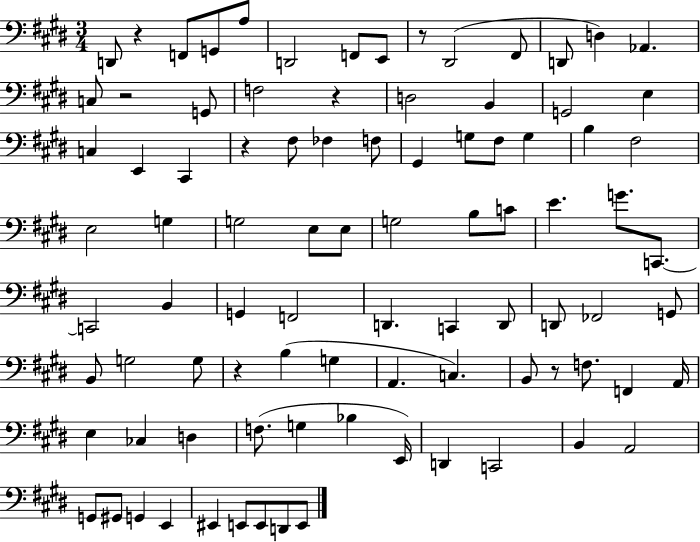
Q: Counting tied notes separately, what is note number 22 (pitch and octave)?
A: C#2